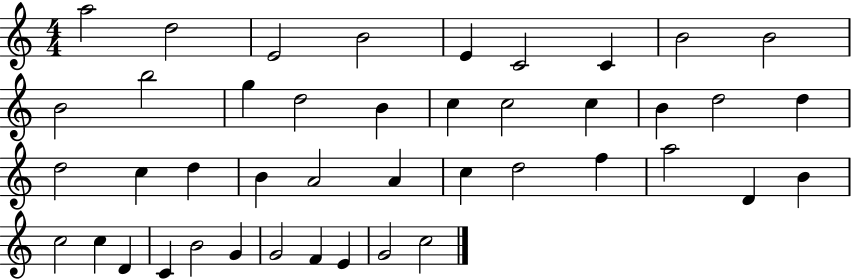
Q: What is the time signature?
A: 4/4